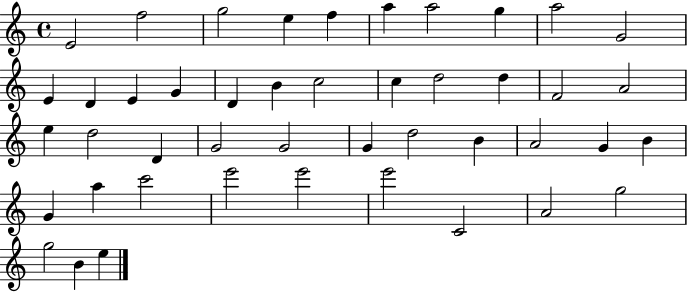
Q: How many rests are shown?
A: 0